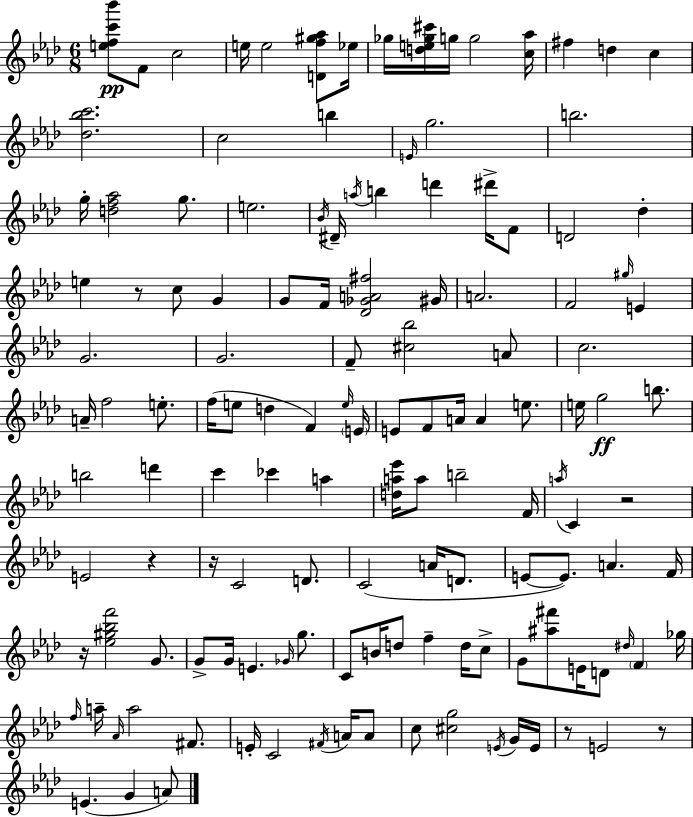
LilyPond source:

{
  \clef treble
  \numericTimeSignature
  \time 6/8
  \key aes \major
  <e'' f'' c''' bes'''>8\pp f'8 c''2 | e''16 e''2 <d' f'' gis'' aes''>8 ees''16 | ges''16 <d'' e'' ges'' cis'''>16 g''16 g''2 <c'' aes''>16 | fis''4 d''4 c''4 | \break <des'' bes'' c'''>2. | c''2 b''4 | \grace { e'16 } g''2. | b''2. | \break g''16-. <d'' f'' aes''>2 g''8. | e''2. | \acciaccatura { bes'16 } dis'16-- \acciaccatura { a''16 } b''4 d'''4 dis'''16-> f'8 | d'2 des''4-. | \break e''4 r8 c''8 g'4 | g'8 f'16 <des' ges' a' fis''>2 gis'16 | a'2. | f'2 \grace { gis''16 } e'4 | \break g'2. | g'2. | f'8-- <cis'' bes''>2 a'8 | c''2. | \break a'16-- f''2 e''8.-. | f''16( e''8 d''4 f'4) \grace { e''16 } \parenthesize e'16 | e'8 f'8 a'16 a'4 e''8. | e''16 g''2\ff b''8. | \break b''2 d'''4 | c'''4 ces'''4 a''4 | <d'' a'' ees'''>16 a''8 b''2-- f'16 | \acciaccatura { a''16 } c'4 r2 | \break e'2 r4 | r16 c'2 d'8. | c'2( a'16 d'8. | e'8~ e'8.) a'4. f'16 | \break r16 <ees'' gis'' bes'' f'''>2 g'8. | g'8-> g'16 e'4. \grace { ges'16 } g''8. | c'8 b'16 d''8 f''4-- d''16 c''8-> | g'8 <ais'' fis'''>8 e'16 d'8 \grace { dis''16 } \parenthesize f'4 ges''16 | \break \grace { f''16 } a''16-- \grace { aes'16 } a''2 fis'8. | e'16-. c'2 \acciaccatura { fis'16 } a'16 a'8 | c''8 <cis'' g''>2 \acciaccatura { e'16 } g'16 e'16 | r8 e'2 r8 | \break e'4.( g'4 a'8) | \bar "|."
}